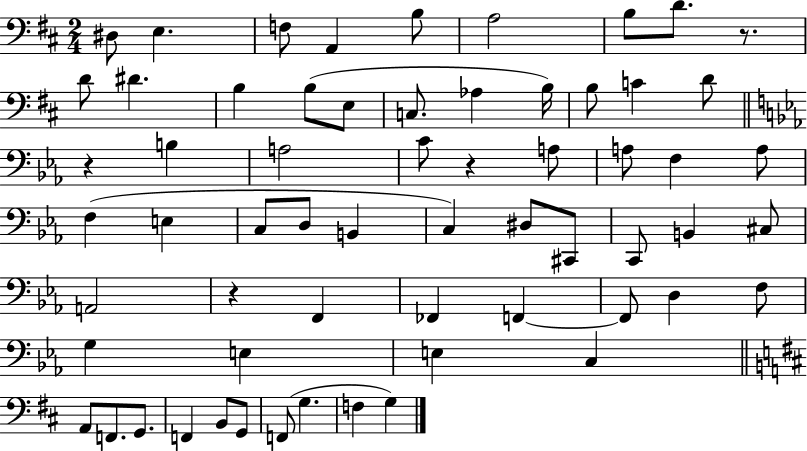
{
  \clef bass
  \numericTimeSignature
  \time 2/4
  \key d \major
  dis8 e4. | f8 a,4 b8 | a2 | b8 d'8. r8. | \break d'8 dis'4. | b4 b8( e8 | c8. aes4 b16) | b8 c'4 d'8 | \break \bar "||" \break \key c \minor r4 b4 | a2 | c'8 r4 a8 | a8 f4 a8 | \break f4( e4 | c8 d8 b,4 | c4) dis8 cis,8 | c,8 b,4 cis8 | \break a,2 | r4 f,4 | fes,4 f,4~ | f,8 d4 f8 | \break g4 e4 | e4 c4 | \bar "||" \break \key b \minor a,8 f,8. g,8. | f,4 b,8 g,8 | f,8( g4. | f4 g4) | \break \bar "|."
}